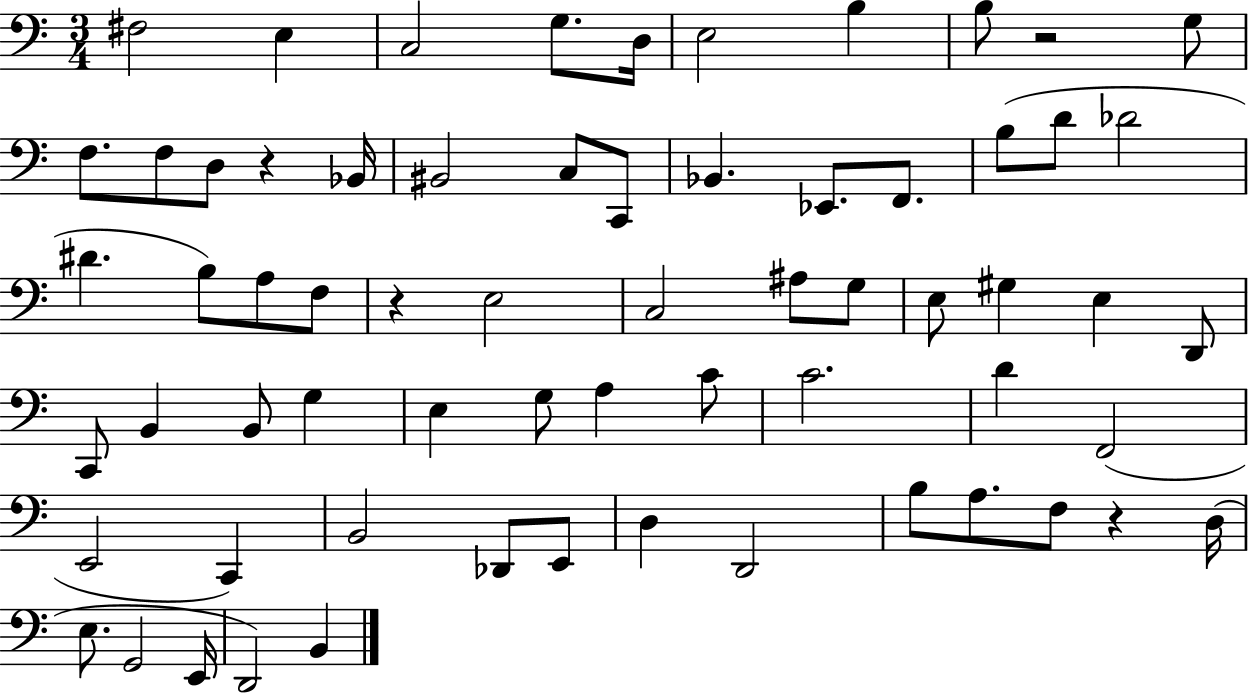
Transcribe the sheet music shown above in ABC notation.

X:1
T:
M:3/4
L:1/8
K:C clef=bass
^F,4 E,2 | C,4 G,3/2 D,/2 | E,4 B,2 | B, z4 G, |
F,3/2 F, D, z2 _B,,/2 | ^B,,4 C, C,, | _B,,3 _E,,3/2 F,,3/2 | (B, D _D4 |
^D3 B,) A, F, | z2 E,4 | C,4 ^A, G, | E, ^G,2 E,2 D,, |
C,, B,,2 B,, G,2 | E,2 G, A,2 C | C6 | D2 (F,,4 |
E,,4 C,,2) | B,,4 _D,, E,, | D,2 D,,4 | B, A,3/2 F, z2 (D,/2 |
E,3/2 G,,4 E,,/2 | D,,4) B,,2 |]